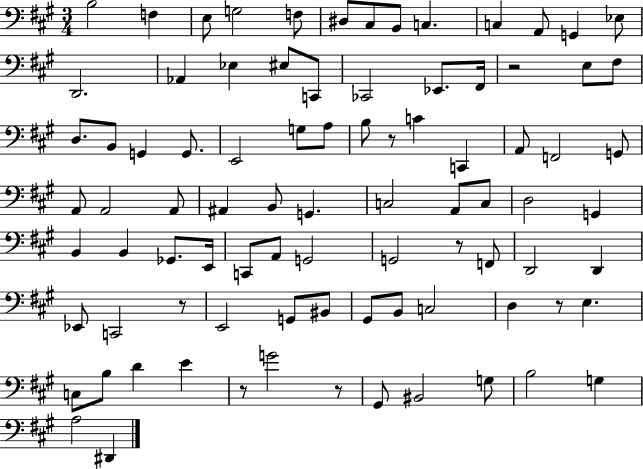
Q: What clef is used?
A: bass